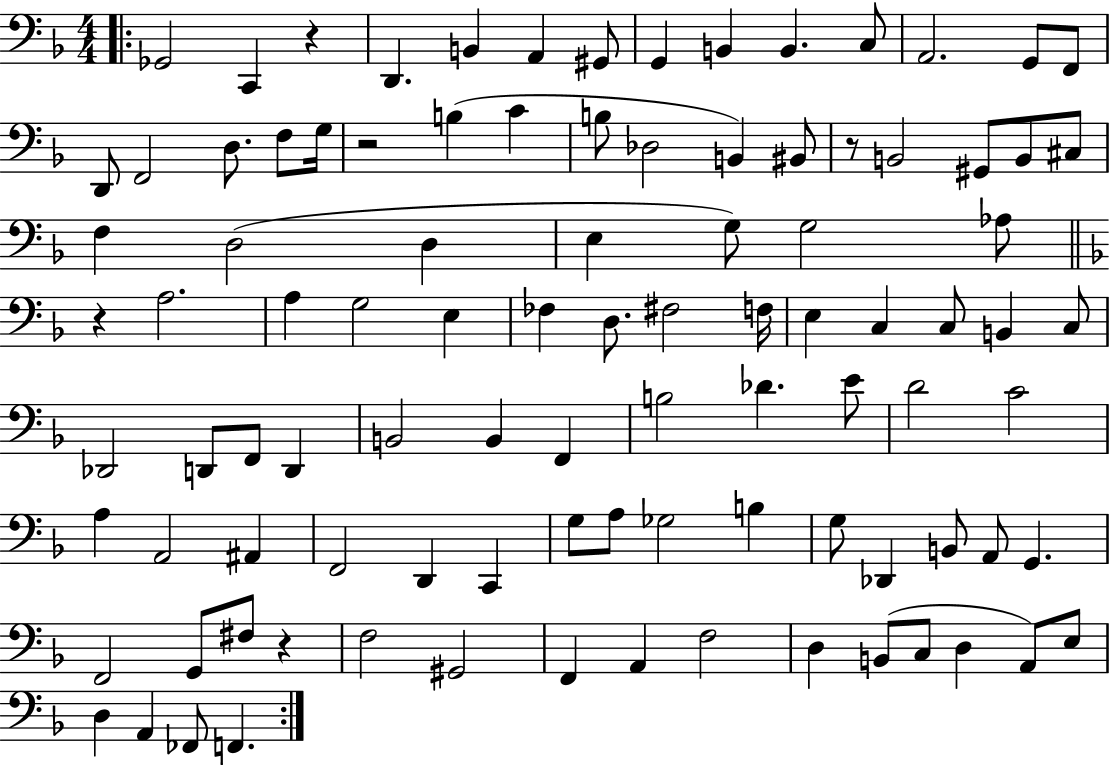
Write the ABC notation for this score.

X:1
T:
M:4/4
L:1/8
K:F clef=bass
|: _G,,4 C,,2 z2 | D,,3 =B,,2 A,,2 ^G,, | G,,2 =B,,2 =B,,3 C, | A,,6 G,, F,, |
D,, F,,4 D,3/2 F, G,/2 | z4 (=B,2 C2 | =B, _D,4 =B,,2) ^B,, | z =B,,4 ^G,, =B,, ^C, |
F,2 (D,4 D,2 | E,2 G,) G,4 _A, ||
K:F clef=bass
z2 A,6 | A,2 G,4 E,2 | _F,2 D,3/2 ^F,4 =F,/2 | E,2 C,2 C, =B,,2 C, |
_D,,4 =D,, F,, =D,,2 | =B,,4 =B,,2 F,,2 | =B,4 _D3 E | D4 C4 |
A,2 A,,4 ^A,,2 | F,,4 D,,2 C,,2 | G, A, _G,4 =B,2 | G, _D,,2 =B,, A,, G,,3 |
F,,4 G,, ^F, z2 | F,4 ^G,,4 | F,,2 A,,2 F,4 | D,2 (=B,, C, D,2 A,,) E, |
D,2 A,,2 _F,, =F,,3 :|